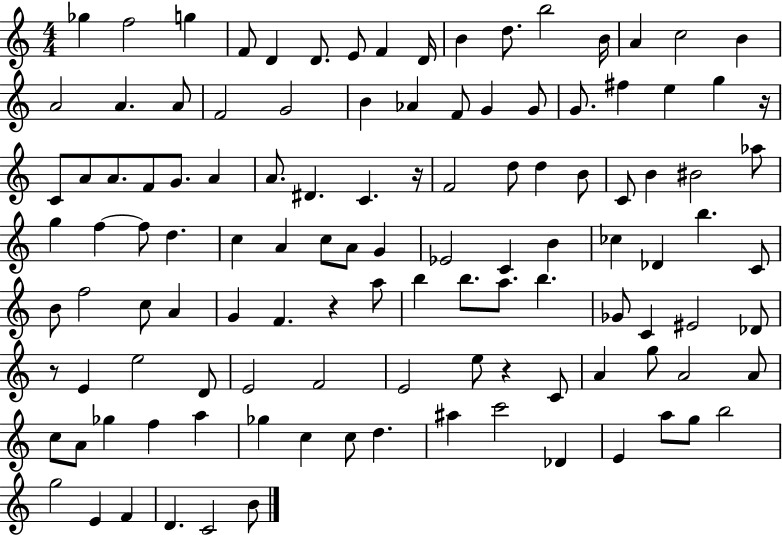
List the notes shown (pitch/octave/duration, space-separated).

Gb5/q F5/h G5/q F4/e D4/q D4/e. E4/e F4/q D4/s B4/q D5/e. B5/h B4/s A4/q C5/h B4/q A4/h A4/q. A4/e F4/h G4/h B4/q Ab4/q F4/e G4/q G4/e G4/e. F#5/q E5/q G5/q R/s C4/e A4/e A4/e. F4/e G4/e. A4/q A4/e. D#4/q. C4/q. R/s F4/h D5/e D5/q B4/e C4/e B4/q B#4/h Ab5/e G5/q F5/q F5/e D5/q. C5/q A4/q C5/e A4/e G4/q Eb4/h C4/q B4/q Cb5/q Db4/q B5/q. C4/e B4/e F5/h C5/e A4/q G4/q F4/q. R/q A5/e B5/q B5/e. A5/e. B5/q. Gb4/e C4/q E#4/h Db4/e R/e E4/q E5/h D4/e E4/h F4/h E4/h E5/e R/q C4/e A4/q G5/e A4/h A4/e C5/e A4/e Gb5/q F5/q A5/q Gb5/q C5/q C5/e D5/q. A#5/q C6/h Db4/q E4/q A5/e G5/e B5/h G5/h E4/q F4/q D4/q. C4/h B4/e